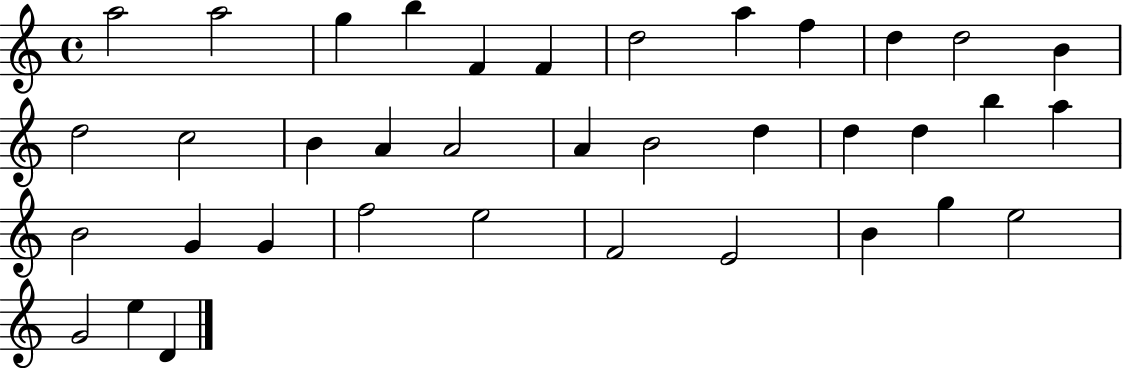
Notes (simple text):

A5/h A5/h G5/q B5/q F4/q F4/q D5/h A5/q F5/q D5/q D5/h B4/q D5/h C5/h B4/q A4/q A4/h A4/q B4/h D5/q D5/q D5/q B5/q A5/q B4/h G4/q G4/q F5/h E5/h F4/h E4/h B4/q G5/q E5/h G4/h E5/q D4/q